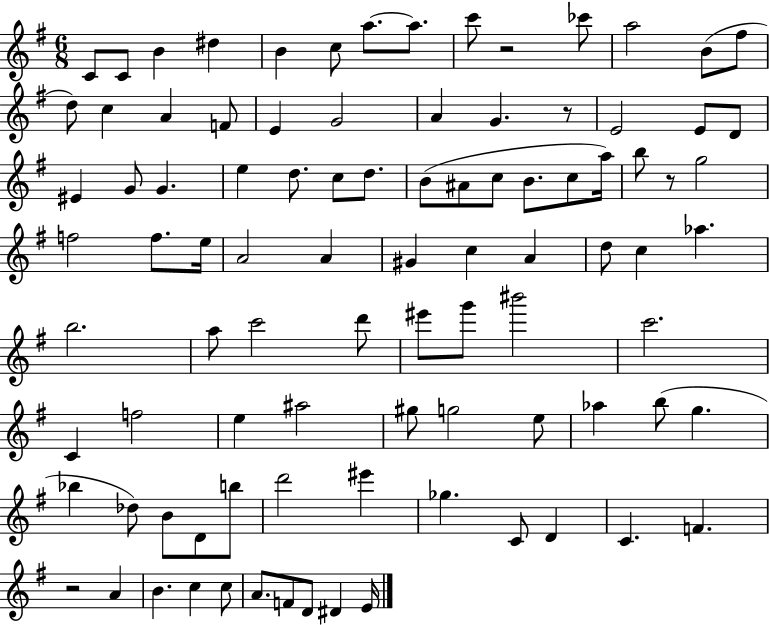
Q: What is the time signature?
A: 6/8